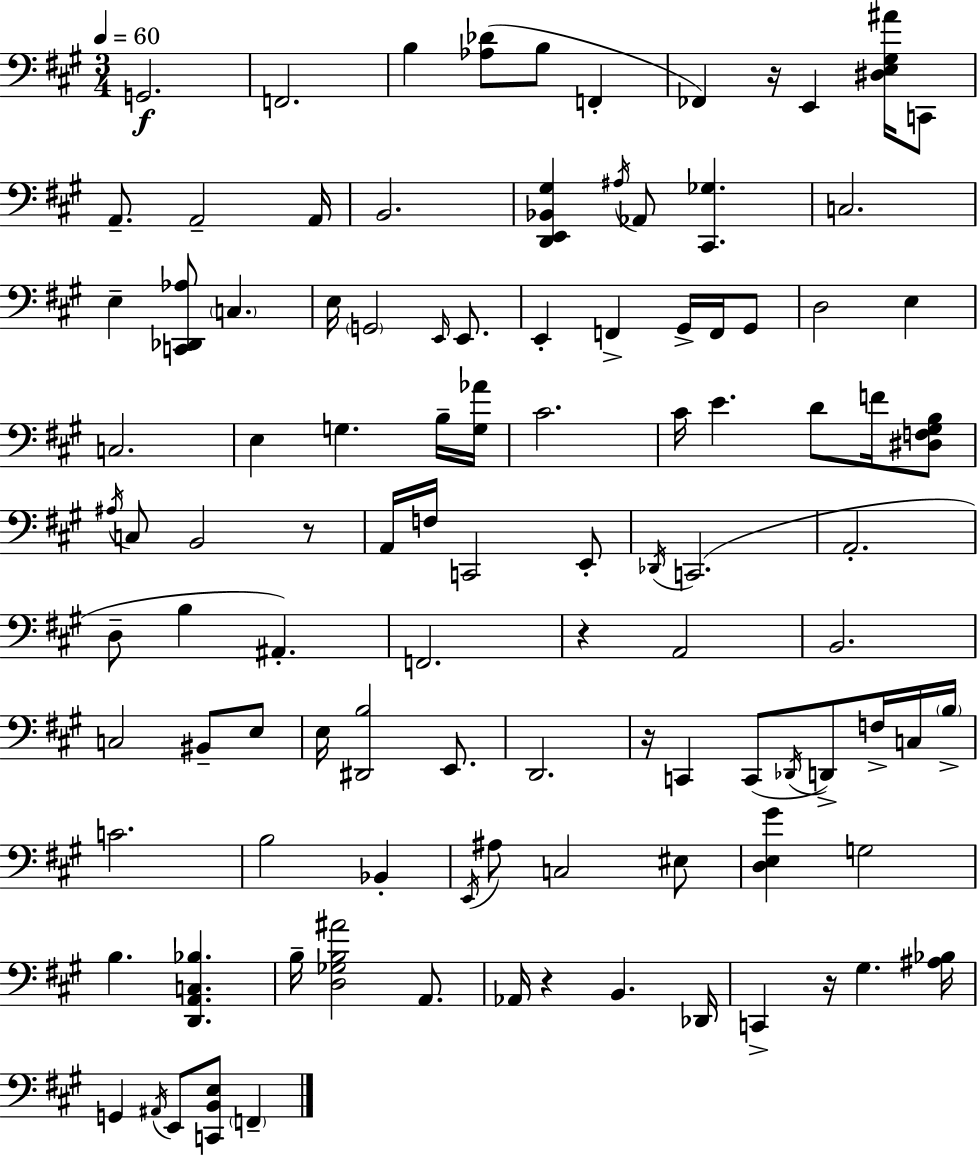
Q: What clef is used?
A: bass